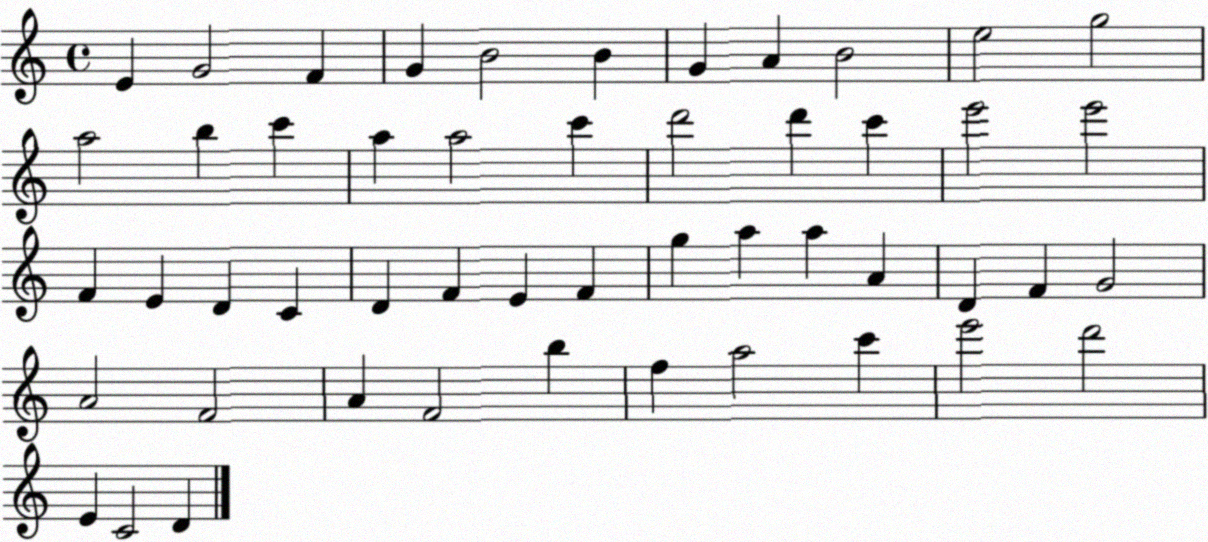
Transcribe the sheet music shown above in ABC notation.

X:1
T:
M:C
L:1/8
K:C
E2 G4 F2 | G2 B4 B2 | G2 A2 B4 | e4 g4 |
a4 b2 c'2 | a2 a4 c'2 | d'4 d'2 c'2 | e'4 e'4 |
F2 E2 D2 C2 | D2 F2 E2 F2 | g2 a2 a2 A2 | D2 F2 G4 |
A4 F4 | A2 F4 b2 | f2 a4 c'2 | e'4 d'4 |
E2 C4 D2 |]